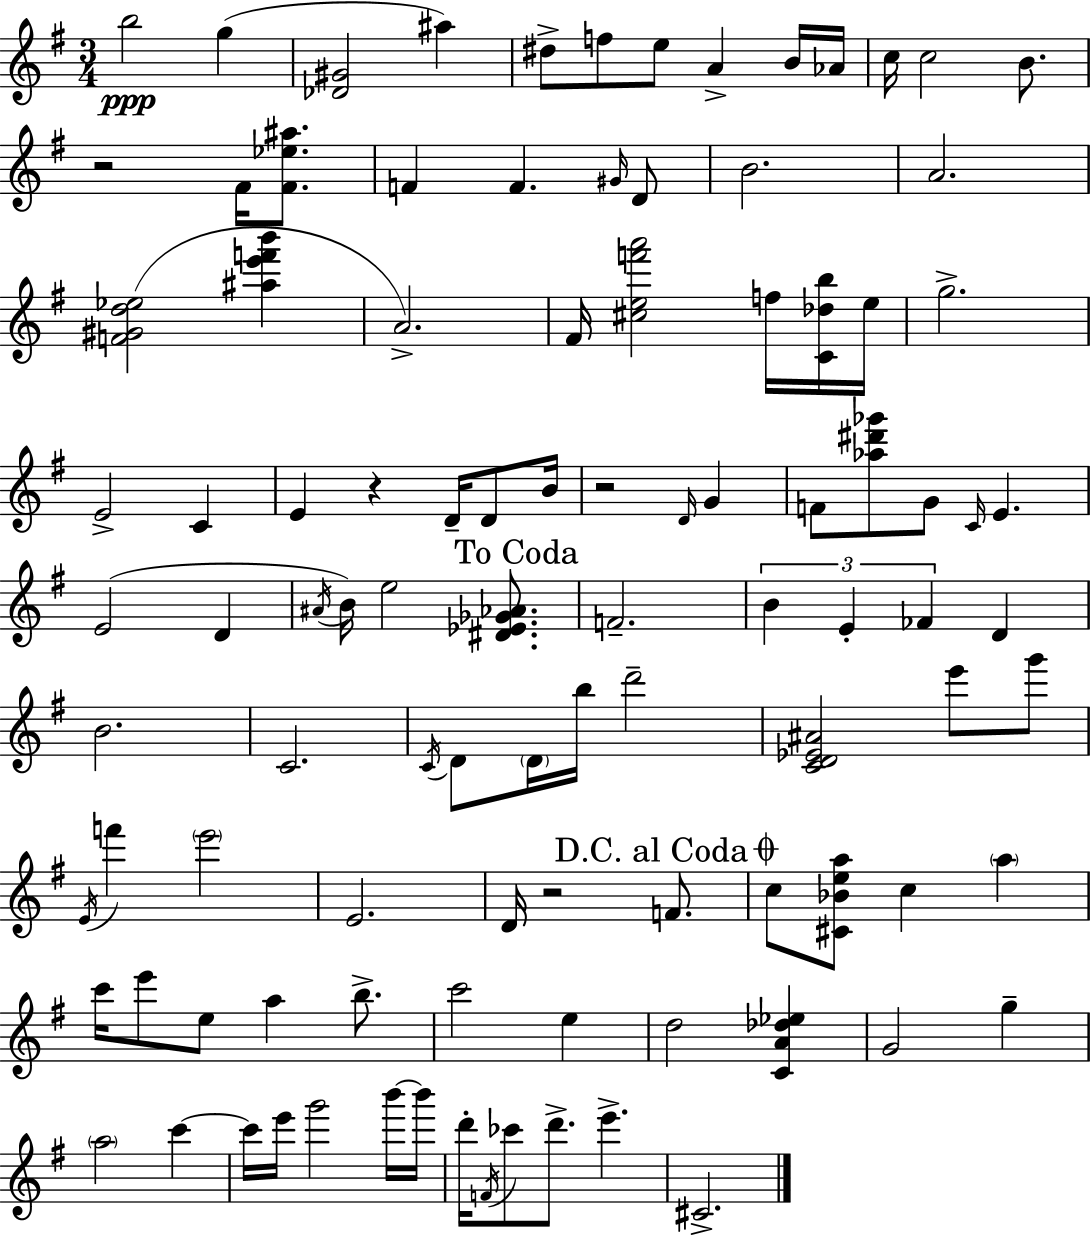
B5/h G5/q [Db4,G#4]/h A#5/q D#5/e F5/e E5/e A4/q B4/s Ab4/s C5/s C5/h B4/e. R/h F#4/s [F#4,Eb5,A#5]/e. F4/q F4/q. {G#4/s} D4/e B4/h. A4/h. [F4,G#4,D5,Eb5]/h [A#5,E6,F6,B6]/q A4/h. F#4/s [C#5,E5,F6,A6]/h F5/s [C4,Db5,B5]/s E5/s G5/h. E4/h C4/q E4/q R/q D4/s D4/e B4/s R/h {D4/s} G4/q F4/e [Ab5,D#6,Gb6]/e G4/e {C4/s} E4/q. E4/h D4/q {A#4/s} B4/s E5/h [D#4,Eb4,Gb4,Ab4]/e. F4/h. 3(B4/q E4/q Fb4/q) D4/q B4/h. C4/h. {C4/s} D4/e D4/s B5/s D6/h [C4,D4,Eb4,A#4]/h E6/e G6/e {E4/s} F6/q E6/h E4/h. D4/s R/h F4/e. C5/e [C#4,Bb4,E5,A5]/e C5/q A5/q C6/s E6/e E5/e A5/q B5/e. C6/h E5/q D5/h [C4,A4,Db5,Eb5]/q G4/h G5/q A5/h C6/q C6/s E6/s G6/h B6/s B6/s D6/s {F4/s} Cb6/e D6/e. E6/q. C#4/h.